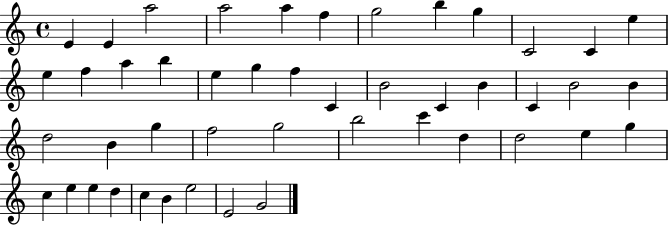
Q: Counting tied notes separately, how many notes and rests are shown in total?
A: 46